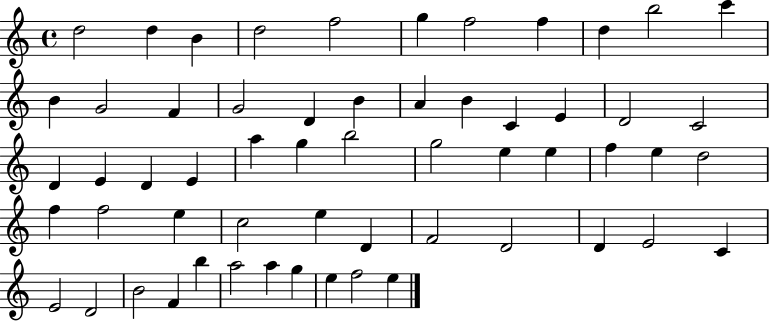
D5/h D5/q B4/q D5/h F5/h G5/q F5/h F5/q D5/q B5/h C6/q B4/q G4/h F4/q G4/h D4/q B4/q A4/q B4/q C4/q E4/q D4/h C4/h D4/q E4/q D4/q E4/q A5/q G5/q B5/h G5/h E5/q E5/q F5/q E5/q D5/h F5/q F5/h E5/q C5/h E5/q D4/q F4/h D4/h D4/q E4/h C4/q E4/h D4/h B4/h F4/q B5/q A5/h A5/q G5/q E5/q F5/h E5/q